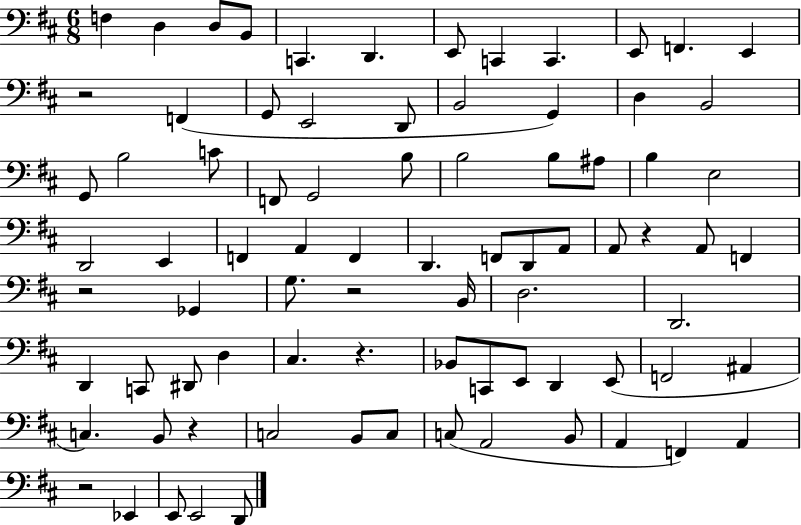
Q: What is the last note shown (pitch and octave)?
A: D2